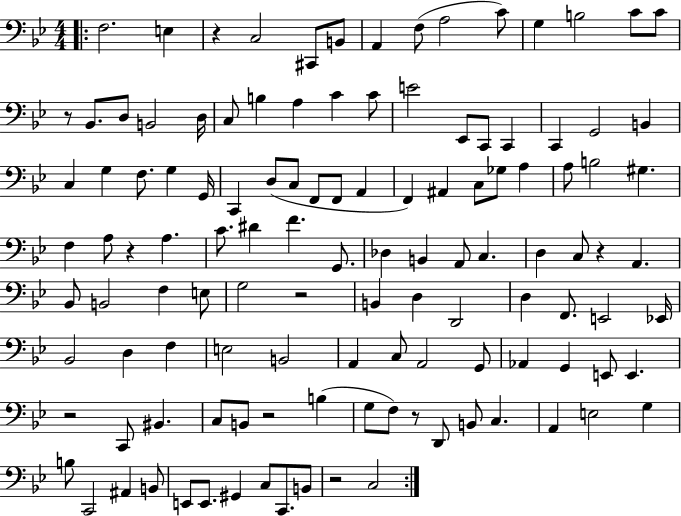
X:1
T:
M:4/4
L:1/8
K:Bb clef=bass
|: F,6 =E,2 | z2 C,4 ^C,, =B,, | A,,2 (F, A,4 C) | G,2 =B,4 C C |
z B,,3/2 D, =B,,4 D,/2 | C, =B,2 A,2 C2 C | =E4 _E,, C,, C,,2 | C,,2 G,,4 =B,,2 |
C,2 G,2 F,3/2 G,2 G,,/2 | C,,2 (D, C, F,, F,, A,,2 | F,,2) ^A,,2 C, _G, =A,2 | A, =B,4 ^G,3 |
F,2 A, z2 A,3 | C3/2 ^D2 F3 G,,3/2 | _D,2 =B,,2 A,, C,3 | D,2 C, z2 A,,3 |
B,, =B,,4 F,2 =E, | G,4 z4 | =B,,2 D,2 D,,4 | D,2 F,,3/2 =E,,4 _E,,/2 |
B,,4 D,2 F,2 | =E,4 =B,,4 | A,,2 C, A,,4 G,, | _A,,2 G,,2 =E,, =E,,3 |
z4 C,, ^B,,3 | C, =B,, z4 (=B,2 | G, F,) z D,, =B,, C,3 | A,,2 =E,4 G,2 |
=B, C,,4 ^A,,2 =B,, | =E,, =E,,3/2 ^G,,2 C, C,,3/2 =B,, | z4 C,4 :|